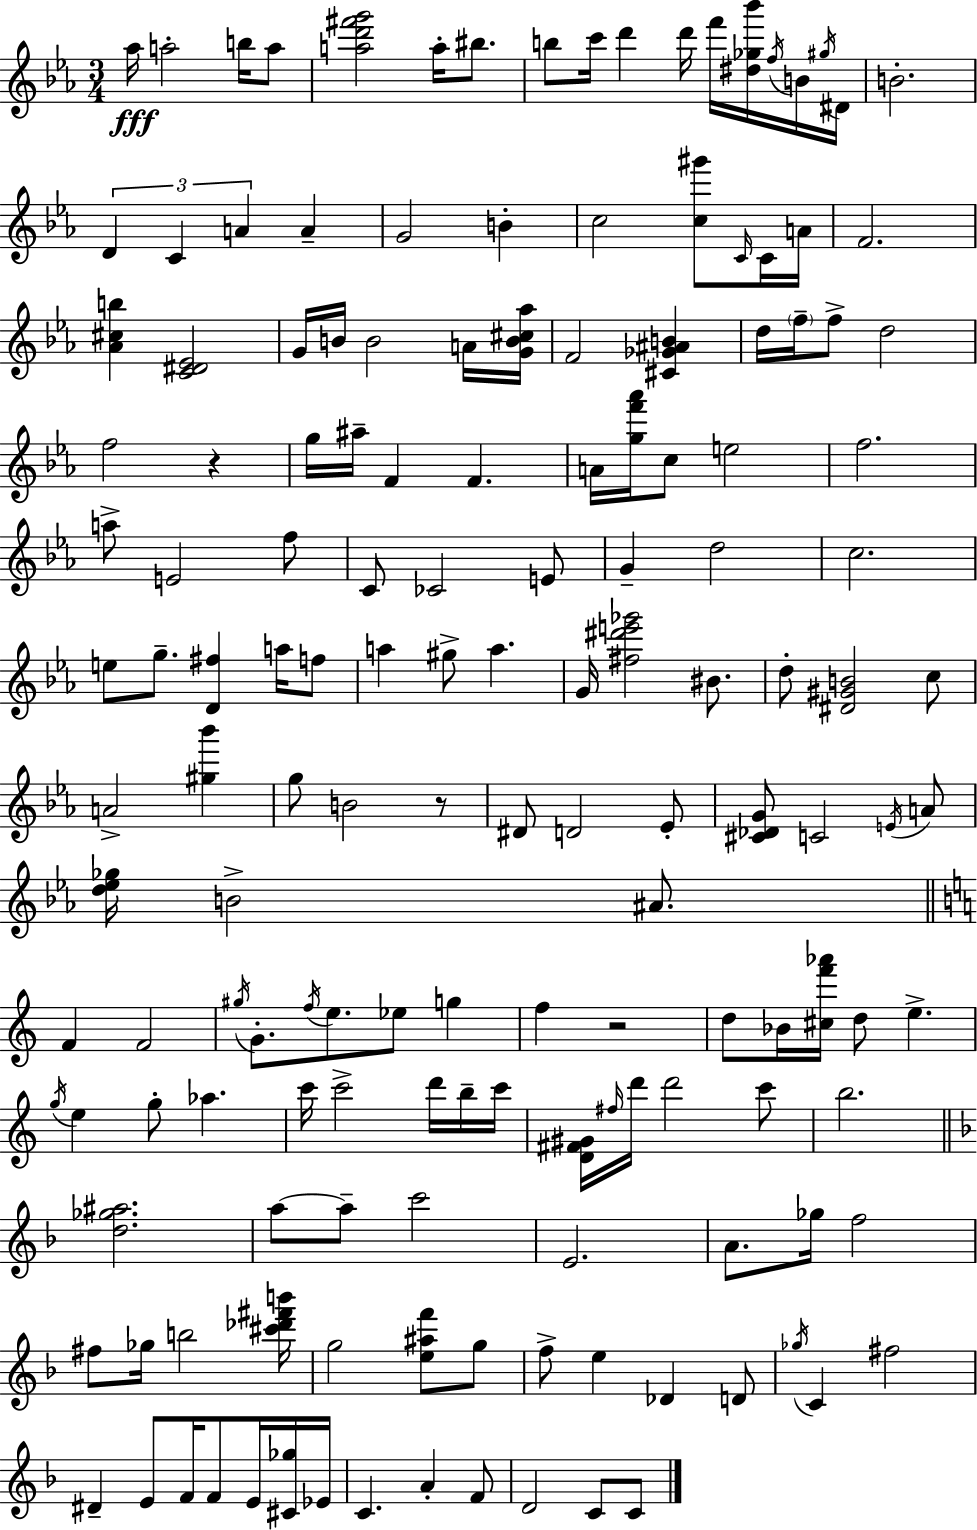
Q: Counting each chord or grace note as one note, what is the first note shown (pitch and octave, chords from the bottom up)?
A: Ab5